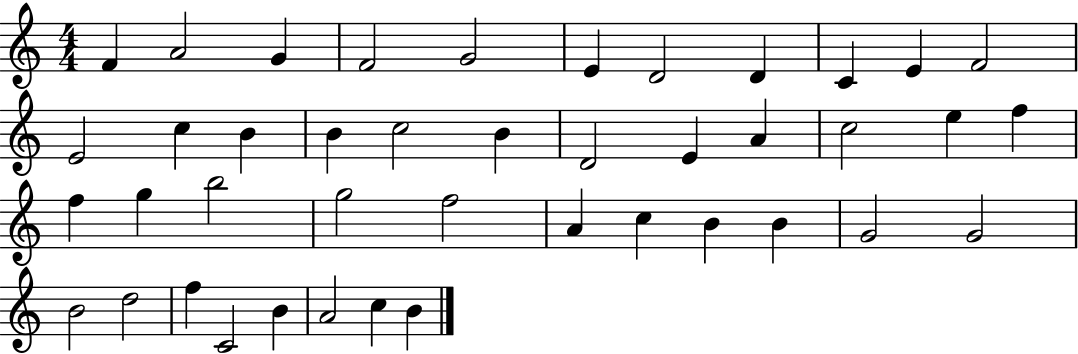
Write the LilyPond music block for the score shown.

{
  \clef treble
  \numericTimeSignature
  \time 4/4
  \key c \major
  f'4 a'2 g'4 | f'2 g'2 | e'4 d'2 d'4 | c'4 e'4 f'2 | \break e'2 c''4 b'4 | b'4 c''2 b'4 | d'2 e'4 a'4 | c''2 e''4 f''4 | \break f''4 g''4 b''2 | g''2 f''2 | a'4 c''4 b'4 b'4 | g'2 g'2 | \break b'2 d''2 | f''4 c'2 b'4 | a'2 c''4 b'4 | \bar "|."
}